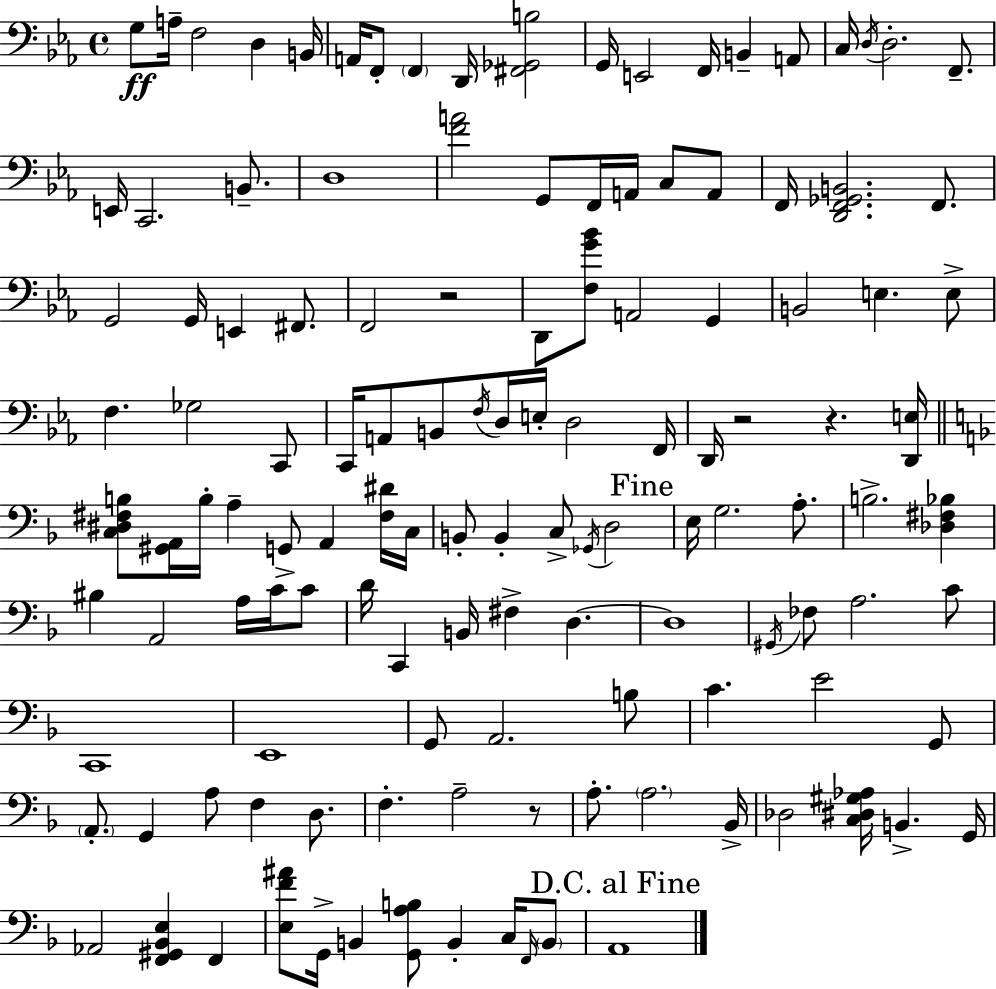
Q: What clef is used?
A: bass